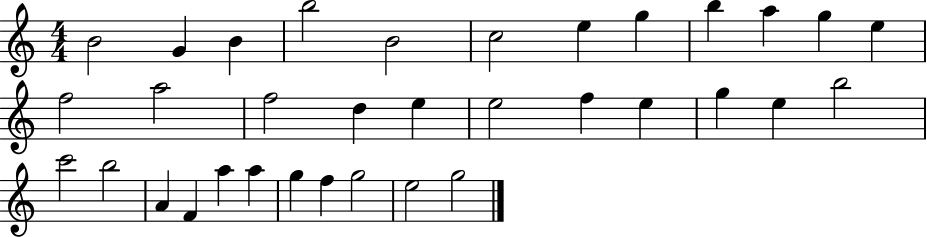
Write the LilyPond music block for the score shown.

{
  \clef treble
  \numericTimeSignature
  \time 4/4
  \key c \major
  b'2 g'4 b'4 | b''2 b'2 | c''2 e''4 g''4 | b''4 a''4 g''4 e''4 | \break f''2 a''2 | f''2 d''4 e''4 | e''2 f''4 e''4 | g''4 e''4 b''2 | \break c'''2 b''2 | a'4 f'4 a''4 a''4 | g''4 f''4 g''2 | e''2 g''2 | \break \bar "|."
}